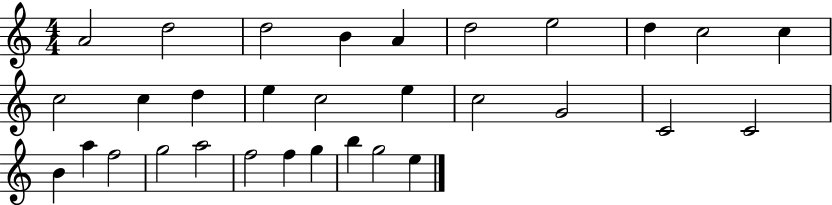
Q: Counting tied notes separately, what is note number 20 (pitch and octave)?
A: C4